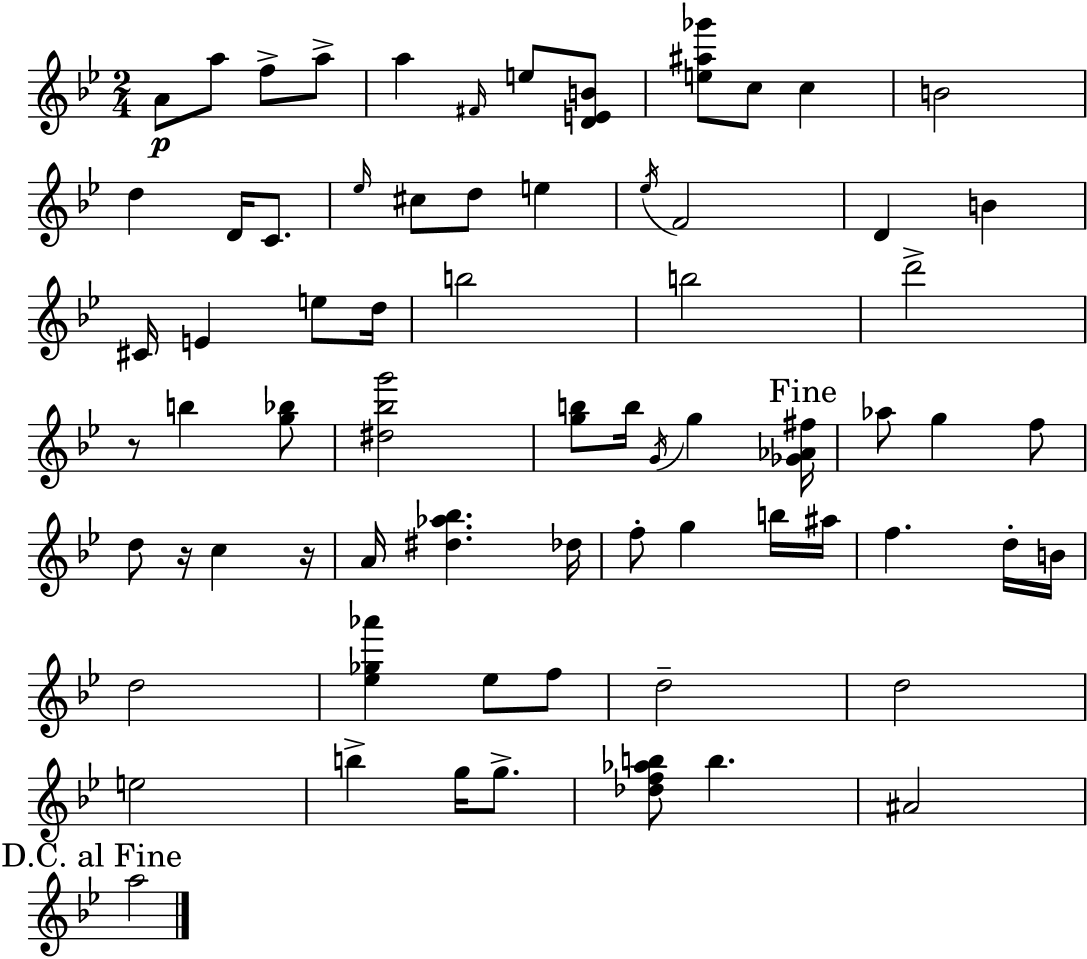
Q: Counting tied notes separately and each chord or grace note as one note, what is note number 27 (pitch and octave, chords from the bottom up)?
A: D5